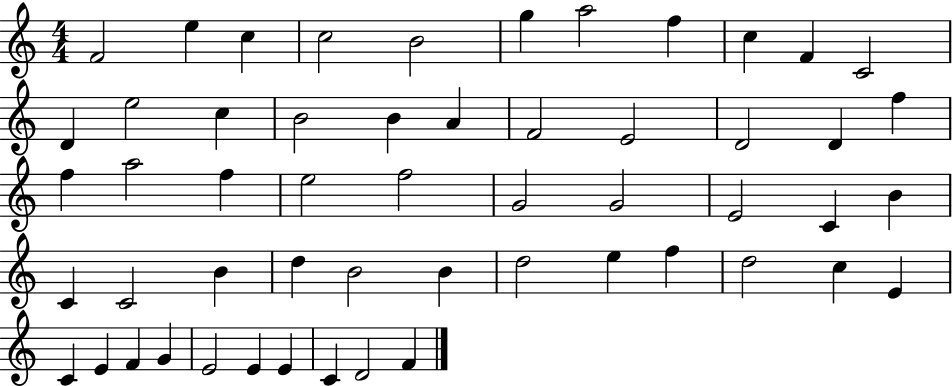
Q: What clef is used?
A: treble